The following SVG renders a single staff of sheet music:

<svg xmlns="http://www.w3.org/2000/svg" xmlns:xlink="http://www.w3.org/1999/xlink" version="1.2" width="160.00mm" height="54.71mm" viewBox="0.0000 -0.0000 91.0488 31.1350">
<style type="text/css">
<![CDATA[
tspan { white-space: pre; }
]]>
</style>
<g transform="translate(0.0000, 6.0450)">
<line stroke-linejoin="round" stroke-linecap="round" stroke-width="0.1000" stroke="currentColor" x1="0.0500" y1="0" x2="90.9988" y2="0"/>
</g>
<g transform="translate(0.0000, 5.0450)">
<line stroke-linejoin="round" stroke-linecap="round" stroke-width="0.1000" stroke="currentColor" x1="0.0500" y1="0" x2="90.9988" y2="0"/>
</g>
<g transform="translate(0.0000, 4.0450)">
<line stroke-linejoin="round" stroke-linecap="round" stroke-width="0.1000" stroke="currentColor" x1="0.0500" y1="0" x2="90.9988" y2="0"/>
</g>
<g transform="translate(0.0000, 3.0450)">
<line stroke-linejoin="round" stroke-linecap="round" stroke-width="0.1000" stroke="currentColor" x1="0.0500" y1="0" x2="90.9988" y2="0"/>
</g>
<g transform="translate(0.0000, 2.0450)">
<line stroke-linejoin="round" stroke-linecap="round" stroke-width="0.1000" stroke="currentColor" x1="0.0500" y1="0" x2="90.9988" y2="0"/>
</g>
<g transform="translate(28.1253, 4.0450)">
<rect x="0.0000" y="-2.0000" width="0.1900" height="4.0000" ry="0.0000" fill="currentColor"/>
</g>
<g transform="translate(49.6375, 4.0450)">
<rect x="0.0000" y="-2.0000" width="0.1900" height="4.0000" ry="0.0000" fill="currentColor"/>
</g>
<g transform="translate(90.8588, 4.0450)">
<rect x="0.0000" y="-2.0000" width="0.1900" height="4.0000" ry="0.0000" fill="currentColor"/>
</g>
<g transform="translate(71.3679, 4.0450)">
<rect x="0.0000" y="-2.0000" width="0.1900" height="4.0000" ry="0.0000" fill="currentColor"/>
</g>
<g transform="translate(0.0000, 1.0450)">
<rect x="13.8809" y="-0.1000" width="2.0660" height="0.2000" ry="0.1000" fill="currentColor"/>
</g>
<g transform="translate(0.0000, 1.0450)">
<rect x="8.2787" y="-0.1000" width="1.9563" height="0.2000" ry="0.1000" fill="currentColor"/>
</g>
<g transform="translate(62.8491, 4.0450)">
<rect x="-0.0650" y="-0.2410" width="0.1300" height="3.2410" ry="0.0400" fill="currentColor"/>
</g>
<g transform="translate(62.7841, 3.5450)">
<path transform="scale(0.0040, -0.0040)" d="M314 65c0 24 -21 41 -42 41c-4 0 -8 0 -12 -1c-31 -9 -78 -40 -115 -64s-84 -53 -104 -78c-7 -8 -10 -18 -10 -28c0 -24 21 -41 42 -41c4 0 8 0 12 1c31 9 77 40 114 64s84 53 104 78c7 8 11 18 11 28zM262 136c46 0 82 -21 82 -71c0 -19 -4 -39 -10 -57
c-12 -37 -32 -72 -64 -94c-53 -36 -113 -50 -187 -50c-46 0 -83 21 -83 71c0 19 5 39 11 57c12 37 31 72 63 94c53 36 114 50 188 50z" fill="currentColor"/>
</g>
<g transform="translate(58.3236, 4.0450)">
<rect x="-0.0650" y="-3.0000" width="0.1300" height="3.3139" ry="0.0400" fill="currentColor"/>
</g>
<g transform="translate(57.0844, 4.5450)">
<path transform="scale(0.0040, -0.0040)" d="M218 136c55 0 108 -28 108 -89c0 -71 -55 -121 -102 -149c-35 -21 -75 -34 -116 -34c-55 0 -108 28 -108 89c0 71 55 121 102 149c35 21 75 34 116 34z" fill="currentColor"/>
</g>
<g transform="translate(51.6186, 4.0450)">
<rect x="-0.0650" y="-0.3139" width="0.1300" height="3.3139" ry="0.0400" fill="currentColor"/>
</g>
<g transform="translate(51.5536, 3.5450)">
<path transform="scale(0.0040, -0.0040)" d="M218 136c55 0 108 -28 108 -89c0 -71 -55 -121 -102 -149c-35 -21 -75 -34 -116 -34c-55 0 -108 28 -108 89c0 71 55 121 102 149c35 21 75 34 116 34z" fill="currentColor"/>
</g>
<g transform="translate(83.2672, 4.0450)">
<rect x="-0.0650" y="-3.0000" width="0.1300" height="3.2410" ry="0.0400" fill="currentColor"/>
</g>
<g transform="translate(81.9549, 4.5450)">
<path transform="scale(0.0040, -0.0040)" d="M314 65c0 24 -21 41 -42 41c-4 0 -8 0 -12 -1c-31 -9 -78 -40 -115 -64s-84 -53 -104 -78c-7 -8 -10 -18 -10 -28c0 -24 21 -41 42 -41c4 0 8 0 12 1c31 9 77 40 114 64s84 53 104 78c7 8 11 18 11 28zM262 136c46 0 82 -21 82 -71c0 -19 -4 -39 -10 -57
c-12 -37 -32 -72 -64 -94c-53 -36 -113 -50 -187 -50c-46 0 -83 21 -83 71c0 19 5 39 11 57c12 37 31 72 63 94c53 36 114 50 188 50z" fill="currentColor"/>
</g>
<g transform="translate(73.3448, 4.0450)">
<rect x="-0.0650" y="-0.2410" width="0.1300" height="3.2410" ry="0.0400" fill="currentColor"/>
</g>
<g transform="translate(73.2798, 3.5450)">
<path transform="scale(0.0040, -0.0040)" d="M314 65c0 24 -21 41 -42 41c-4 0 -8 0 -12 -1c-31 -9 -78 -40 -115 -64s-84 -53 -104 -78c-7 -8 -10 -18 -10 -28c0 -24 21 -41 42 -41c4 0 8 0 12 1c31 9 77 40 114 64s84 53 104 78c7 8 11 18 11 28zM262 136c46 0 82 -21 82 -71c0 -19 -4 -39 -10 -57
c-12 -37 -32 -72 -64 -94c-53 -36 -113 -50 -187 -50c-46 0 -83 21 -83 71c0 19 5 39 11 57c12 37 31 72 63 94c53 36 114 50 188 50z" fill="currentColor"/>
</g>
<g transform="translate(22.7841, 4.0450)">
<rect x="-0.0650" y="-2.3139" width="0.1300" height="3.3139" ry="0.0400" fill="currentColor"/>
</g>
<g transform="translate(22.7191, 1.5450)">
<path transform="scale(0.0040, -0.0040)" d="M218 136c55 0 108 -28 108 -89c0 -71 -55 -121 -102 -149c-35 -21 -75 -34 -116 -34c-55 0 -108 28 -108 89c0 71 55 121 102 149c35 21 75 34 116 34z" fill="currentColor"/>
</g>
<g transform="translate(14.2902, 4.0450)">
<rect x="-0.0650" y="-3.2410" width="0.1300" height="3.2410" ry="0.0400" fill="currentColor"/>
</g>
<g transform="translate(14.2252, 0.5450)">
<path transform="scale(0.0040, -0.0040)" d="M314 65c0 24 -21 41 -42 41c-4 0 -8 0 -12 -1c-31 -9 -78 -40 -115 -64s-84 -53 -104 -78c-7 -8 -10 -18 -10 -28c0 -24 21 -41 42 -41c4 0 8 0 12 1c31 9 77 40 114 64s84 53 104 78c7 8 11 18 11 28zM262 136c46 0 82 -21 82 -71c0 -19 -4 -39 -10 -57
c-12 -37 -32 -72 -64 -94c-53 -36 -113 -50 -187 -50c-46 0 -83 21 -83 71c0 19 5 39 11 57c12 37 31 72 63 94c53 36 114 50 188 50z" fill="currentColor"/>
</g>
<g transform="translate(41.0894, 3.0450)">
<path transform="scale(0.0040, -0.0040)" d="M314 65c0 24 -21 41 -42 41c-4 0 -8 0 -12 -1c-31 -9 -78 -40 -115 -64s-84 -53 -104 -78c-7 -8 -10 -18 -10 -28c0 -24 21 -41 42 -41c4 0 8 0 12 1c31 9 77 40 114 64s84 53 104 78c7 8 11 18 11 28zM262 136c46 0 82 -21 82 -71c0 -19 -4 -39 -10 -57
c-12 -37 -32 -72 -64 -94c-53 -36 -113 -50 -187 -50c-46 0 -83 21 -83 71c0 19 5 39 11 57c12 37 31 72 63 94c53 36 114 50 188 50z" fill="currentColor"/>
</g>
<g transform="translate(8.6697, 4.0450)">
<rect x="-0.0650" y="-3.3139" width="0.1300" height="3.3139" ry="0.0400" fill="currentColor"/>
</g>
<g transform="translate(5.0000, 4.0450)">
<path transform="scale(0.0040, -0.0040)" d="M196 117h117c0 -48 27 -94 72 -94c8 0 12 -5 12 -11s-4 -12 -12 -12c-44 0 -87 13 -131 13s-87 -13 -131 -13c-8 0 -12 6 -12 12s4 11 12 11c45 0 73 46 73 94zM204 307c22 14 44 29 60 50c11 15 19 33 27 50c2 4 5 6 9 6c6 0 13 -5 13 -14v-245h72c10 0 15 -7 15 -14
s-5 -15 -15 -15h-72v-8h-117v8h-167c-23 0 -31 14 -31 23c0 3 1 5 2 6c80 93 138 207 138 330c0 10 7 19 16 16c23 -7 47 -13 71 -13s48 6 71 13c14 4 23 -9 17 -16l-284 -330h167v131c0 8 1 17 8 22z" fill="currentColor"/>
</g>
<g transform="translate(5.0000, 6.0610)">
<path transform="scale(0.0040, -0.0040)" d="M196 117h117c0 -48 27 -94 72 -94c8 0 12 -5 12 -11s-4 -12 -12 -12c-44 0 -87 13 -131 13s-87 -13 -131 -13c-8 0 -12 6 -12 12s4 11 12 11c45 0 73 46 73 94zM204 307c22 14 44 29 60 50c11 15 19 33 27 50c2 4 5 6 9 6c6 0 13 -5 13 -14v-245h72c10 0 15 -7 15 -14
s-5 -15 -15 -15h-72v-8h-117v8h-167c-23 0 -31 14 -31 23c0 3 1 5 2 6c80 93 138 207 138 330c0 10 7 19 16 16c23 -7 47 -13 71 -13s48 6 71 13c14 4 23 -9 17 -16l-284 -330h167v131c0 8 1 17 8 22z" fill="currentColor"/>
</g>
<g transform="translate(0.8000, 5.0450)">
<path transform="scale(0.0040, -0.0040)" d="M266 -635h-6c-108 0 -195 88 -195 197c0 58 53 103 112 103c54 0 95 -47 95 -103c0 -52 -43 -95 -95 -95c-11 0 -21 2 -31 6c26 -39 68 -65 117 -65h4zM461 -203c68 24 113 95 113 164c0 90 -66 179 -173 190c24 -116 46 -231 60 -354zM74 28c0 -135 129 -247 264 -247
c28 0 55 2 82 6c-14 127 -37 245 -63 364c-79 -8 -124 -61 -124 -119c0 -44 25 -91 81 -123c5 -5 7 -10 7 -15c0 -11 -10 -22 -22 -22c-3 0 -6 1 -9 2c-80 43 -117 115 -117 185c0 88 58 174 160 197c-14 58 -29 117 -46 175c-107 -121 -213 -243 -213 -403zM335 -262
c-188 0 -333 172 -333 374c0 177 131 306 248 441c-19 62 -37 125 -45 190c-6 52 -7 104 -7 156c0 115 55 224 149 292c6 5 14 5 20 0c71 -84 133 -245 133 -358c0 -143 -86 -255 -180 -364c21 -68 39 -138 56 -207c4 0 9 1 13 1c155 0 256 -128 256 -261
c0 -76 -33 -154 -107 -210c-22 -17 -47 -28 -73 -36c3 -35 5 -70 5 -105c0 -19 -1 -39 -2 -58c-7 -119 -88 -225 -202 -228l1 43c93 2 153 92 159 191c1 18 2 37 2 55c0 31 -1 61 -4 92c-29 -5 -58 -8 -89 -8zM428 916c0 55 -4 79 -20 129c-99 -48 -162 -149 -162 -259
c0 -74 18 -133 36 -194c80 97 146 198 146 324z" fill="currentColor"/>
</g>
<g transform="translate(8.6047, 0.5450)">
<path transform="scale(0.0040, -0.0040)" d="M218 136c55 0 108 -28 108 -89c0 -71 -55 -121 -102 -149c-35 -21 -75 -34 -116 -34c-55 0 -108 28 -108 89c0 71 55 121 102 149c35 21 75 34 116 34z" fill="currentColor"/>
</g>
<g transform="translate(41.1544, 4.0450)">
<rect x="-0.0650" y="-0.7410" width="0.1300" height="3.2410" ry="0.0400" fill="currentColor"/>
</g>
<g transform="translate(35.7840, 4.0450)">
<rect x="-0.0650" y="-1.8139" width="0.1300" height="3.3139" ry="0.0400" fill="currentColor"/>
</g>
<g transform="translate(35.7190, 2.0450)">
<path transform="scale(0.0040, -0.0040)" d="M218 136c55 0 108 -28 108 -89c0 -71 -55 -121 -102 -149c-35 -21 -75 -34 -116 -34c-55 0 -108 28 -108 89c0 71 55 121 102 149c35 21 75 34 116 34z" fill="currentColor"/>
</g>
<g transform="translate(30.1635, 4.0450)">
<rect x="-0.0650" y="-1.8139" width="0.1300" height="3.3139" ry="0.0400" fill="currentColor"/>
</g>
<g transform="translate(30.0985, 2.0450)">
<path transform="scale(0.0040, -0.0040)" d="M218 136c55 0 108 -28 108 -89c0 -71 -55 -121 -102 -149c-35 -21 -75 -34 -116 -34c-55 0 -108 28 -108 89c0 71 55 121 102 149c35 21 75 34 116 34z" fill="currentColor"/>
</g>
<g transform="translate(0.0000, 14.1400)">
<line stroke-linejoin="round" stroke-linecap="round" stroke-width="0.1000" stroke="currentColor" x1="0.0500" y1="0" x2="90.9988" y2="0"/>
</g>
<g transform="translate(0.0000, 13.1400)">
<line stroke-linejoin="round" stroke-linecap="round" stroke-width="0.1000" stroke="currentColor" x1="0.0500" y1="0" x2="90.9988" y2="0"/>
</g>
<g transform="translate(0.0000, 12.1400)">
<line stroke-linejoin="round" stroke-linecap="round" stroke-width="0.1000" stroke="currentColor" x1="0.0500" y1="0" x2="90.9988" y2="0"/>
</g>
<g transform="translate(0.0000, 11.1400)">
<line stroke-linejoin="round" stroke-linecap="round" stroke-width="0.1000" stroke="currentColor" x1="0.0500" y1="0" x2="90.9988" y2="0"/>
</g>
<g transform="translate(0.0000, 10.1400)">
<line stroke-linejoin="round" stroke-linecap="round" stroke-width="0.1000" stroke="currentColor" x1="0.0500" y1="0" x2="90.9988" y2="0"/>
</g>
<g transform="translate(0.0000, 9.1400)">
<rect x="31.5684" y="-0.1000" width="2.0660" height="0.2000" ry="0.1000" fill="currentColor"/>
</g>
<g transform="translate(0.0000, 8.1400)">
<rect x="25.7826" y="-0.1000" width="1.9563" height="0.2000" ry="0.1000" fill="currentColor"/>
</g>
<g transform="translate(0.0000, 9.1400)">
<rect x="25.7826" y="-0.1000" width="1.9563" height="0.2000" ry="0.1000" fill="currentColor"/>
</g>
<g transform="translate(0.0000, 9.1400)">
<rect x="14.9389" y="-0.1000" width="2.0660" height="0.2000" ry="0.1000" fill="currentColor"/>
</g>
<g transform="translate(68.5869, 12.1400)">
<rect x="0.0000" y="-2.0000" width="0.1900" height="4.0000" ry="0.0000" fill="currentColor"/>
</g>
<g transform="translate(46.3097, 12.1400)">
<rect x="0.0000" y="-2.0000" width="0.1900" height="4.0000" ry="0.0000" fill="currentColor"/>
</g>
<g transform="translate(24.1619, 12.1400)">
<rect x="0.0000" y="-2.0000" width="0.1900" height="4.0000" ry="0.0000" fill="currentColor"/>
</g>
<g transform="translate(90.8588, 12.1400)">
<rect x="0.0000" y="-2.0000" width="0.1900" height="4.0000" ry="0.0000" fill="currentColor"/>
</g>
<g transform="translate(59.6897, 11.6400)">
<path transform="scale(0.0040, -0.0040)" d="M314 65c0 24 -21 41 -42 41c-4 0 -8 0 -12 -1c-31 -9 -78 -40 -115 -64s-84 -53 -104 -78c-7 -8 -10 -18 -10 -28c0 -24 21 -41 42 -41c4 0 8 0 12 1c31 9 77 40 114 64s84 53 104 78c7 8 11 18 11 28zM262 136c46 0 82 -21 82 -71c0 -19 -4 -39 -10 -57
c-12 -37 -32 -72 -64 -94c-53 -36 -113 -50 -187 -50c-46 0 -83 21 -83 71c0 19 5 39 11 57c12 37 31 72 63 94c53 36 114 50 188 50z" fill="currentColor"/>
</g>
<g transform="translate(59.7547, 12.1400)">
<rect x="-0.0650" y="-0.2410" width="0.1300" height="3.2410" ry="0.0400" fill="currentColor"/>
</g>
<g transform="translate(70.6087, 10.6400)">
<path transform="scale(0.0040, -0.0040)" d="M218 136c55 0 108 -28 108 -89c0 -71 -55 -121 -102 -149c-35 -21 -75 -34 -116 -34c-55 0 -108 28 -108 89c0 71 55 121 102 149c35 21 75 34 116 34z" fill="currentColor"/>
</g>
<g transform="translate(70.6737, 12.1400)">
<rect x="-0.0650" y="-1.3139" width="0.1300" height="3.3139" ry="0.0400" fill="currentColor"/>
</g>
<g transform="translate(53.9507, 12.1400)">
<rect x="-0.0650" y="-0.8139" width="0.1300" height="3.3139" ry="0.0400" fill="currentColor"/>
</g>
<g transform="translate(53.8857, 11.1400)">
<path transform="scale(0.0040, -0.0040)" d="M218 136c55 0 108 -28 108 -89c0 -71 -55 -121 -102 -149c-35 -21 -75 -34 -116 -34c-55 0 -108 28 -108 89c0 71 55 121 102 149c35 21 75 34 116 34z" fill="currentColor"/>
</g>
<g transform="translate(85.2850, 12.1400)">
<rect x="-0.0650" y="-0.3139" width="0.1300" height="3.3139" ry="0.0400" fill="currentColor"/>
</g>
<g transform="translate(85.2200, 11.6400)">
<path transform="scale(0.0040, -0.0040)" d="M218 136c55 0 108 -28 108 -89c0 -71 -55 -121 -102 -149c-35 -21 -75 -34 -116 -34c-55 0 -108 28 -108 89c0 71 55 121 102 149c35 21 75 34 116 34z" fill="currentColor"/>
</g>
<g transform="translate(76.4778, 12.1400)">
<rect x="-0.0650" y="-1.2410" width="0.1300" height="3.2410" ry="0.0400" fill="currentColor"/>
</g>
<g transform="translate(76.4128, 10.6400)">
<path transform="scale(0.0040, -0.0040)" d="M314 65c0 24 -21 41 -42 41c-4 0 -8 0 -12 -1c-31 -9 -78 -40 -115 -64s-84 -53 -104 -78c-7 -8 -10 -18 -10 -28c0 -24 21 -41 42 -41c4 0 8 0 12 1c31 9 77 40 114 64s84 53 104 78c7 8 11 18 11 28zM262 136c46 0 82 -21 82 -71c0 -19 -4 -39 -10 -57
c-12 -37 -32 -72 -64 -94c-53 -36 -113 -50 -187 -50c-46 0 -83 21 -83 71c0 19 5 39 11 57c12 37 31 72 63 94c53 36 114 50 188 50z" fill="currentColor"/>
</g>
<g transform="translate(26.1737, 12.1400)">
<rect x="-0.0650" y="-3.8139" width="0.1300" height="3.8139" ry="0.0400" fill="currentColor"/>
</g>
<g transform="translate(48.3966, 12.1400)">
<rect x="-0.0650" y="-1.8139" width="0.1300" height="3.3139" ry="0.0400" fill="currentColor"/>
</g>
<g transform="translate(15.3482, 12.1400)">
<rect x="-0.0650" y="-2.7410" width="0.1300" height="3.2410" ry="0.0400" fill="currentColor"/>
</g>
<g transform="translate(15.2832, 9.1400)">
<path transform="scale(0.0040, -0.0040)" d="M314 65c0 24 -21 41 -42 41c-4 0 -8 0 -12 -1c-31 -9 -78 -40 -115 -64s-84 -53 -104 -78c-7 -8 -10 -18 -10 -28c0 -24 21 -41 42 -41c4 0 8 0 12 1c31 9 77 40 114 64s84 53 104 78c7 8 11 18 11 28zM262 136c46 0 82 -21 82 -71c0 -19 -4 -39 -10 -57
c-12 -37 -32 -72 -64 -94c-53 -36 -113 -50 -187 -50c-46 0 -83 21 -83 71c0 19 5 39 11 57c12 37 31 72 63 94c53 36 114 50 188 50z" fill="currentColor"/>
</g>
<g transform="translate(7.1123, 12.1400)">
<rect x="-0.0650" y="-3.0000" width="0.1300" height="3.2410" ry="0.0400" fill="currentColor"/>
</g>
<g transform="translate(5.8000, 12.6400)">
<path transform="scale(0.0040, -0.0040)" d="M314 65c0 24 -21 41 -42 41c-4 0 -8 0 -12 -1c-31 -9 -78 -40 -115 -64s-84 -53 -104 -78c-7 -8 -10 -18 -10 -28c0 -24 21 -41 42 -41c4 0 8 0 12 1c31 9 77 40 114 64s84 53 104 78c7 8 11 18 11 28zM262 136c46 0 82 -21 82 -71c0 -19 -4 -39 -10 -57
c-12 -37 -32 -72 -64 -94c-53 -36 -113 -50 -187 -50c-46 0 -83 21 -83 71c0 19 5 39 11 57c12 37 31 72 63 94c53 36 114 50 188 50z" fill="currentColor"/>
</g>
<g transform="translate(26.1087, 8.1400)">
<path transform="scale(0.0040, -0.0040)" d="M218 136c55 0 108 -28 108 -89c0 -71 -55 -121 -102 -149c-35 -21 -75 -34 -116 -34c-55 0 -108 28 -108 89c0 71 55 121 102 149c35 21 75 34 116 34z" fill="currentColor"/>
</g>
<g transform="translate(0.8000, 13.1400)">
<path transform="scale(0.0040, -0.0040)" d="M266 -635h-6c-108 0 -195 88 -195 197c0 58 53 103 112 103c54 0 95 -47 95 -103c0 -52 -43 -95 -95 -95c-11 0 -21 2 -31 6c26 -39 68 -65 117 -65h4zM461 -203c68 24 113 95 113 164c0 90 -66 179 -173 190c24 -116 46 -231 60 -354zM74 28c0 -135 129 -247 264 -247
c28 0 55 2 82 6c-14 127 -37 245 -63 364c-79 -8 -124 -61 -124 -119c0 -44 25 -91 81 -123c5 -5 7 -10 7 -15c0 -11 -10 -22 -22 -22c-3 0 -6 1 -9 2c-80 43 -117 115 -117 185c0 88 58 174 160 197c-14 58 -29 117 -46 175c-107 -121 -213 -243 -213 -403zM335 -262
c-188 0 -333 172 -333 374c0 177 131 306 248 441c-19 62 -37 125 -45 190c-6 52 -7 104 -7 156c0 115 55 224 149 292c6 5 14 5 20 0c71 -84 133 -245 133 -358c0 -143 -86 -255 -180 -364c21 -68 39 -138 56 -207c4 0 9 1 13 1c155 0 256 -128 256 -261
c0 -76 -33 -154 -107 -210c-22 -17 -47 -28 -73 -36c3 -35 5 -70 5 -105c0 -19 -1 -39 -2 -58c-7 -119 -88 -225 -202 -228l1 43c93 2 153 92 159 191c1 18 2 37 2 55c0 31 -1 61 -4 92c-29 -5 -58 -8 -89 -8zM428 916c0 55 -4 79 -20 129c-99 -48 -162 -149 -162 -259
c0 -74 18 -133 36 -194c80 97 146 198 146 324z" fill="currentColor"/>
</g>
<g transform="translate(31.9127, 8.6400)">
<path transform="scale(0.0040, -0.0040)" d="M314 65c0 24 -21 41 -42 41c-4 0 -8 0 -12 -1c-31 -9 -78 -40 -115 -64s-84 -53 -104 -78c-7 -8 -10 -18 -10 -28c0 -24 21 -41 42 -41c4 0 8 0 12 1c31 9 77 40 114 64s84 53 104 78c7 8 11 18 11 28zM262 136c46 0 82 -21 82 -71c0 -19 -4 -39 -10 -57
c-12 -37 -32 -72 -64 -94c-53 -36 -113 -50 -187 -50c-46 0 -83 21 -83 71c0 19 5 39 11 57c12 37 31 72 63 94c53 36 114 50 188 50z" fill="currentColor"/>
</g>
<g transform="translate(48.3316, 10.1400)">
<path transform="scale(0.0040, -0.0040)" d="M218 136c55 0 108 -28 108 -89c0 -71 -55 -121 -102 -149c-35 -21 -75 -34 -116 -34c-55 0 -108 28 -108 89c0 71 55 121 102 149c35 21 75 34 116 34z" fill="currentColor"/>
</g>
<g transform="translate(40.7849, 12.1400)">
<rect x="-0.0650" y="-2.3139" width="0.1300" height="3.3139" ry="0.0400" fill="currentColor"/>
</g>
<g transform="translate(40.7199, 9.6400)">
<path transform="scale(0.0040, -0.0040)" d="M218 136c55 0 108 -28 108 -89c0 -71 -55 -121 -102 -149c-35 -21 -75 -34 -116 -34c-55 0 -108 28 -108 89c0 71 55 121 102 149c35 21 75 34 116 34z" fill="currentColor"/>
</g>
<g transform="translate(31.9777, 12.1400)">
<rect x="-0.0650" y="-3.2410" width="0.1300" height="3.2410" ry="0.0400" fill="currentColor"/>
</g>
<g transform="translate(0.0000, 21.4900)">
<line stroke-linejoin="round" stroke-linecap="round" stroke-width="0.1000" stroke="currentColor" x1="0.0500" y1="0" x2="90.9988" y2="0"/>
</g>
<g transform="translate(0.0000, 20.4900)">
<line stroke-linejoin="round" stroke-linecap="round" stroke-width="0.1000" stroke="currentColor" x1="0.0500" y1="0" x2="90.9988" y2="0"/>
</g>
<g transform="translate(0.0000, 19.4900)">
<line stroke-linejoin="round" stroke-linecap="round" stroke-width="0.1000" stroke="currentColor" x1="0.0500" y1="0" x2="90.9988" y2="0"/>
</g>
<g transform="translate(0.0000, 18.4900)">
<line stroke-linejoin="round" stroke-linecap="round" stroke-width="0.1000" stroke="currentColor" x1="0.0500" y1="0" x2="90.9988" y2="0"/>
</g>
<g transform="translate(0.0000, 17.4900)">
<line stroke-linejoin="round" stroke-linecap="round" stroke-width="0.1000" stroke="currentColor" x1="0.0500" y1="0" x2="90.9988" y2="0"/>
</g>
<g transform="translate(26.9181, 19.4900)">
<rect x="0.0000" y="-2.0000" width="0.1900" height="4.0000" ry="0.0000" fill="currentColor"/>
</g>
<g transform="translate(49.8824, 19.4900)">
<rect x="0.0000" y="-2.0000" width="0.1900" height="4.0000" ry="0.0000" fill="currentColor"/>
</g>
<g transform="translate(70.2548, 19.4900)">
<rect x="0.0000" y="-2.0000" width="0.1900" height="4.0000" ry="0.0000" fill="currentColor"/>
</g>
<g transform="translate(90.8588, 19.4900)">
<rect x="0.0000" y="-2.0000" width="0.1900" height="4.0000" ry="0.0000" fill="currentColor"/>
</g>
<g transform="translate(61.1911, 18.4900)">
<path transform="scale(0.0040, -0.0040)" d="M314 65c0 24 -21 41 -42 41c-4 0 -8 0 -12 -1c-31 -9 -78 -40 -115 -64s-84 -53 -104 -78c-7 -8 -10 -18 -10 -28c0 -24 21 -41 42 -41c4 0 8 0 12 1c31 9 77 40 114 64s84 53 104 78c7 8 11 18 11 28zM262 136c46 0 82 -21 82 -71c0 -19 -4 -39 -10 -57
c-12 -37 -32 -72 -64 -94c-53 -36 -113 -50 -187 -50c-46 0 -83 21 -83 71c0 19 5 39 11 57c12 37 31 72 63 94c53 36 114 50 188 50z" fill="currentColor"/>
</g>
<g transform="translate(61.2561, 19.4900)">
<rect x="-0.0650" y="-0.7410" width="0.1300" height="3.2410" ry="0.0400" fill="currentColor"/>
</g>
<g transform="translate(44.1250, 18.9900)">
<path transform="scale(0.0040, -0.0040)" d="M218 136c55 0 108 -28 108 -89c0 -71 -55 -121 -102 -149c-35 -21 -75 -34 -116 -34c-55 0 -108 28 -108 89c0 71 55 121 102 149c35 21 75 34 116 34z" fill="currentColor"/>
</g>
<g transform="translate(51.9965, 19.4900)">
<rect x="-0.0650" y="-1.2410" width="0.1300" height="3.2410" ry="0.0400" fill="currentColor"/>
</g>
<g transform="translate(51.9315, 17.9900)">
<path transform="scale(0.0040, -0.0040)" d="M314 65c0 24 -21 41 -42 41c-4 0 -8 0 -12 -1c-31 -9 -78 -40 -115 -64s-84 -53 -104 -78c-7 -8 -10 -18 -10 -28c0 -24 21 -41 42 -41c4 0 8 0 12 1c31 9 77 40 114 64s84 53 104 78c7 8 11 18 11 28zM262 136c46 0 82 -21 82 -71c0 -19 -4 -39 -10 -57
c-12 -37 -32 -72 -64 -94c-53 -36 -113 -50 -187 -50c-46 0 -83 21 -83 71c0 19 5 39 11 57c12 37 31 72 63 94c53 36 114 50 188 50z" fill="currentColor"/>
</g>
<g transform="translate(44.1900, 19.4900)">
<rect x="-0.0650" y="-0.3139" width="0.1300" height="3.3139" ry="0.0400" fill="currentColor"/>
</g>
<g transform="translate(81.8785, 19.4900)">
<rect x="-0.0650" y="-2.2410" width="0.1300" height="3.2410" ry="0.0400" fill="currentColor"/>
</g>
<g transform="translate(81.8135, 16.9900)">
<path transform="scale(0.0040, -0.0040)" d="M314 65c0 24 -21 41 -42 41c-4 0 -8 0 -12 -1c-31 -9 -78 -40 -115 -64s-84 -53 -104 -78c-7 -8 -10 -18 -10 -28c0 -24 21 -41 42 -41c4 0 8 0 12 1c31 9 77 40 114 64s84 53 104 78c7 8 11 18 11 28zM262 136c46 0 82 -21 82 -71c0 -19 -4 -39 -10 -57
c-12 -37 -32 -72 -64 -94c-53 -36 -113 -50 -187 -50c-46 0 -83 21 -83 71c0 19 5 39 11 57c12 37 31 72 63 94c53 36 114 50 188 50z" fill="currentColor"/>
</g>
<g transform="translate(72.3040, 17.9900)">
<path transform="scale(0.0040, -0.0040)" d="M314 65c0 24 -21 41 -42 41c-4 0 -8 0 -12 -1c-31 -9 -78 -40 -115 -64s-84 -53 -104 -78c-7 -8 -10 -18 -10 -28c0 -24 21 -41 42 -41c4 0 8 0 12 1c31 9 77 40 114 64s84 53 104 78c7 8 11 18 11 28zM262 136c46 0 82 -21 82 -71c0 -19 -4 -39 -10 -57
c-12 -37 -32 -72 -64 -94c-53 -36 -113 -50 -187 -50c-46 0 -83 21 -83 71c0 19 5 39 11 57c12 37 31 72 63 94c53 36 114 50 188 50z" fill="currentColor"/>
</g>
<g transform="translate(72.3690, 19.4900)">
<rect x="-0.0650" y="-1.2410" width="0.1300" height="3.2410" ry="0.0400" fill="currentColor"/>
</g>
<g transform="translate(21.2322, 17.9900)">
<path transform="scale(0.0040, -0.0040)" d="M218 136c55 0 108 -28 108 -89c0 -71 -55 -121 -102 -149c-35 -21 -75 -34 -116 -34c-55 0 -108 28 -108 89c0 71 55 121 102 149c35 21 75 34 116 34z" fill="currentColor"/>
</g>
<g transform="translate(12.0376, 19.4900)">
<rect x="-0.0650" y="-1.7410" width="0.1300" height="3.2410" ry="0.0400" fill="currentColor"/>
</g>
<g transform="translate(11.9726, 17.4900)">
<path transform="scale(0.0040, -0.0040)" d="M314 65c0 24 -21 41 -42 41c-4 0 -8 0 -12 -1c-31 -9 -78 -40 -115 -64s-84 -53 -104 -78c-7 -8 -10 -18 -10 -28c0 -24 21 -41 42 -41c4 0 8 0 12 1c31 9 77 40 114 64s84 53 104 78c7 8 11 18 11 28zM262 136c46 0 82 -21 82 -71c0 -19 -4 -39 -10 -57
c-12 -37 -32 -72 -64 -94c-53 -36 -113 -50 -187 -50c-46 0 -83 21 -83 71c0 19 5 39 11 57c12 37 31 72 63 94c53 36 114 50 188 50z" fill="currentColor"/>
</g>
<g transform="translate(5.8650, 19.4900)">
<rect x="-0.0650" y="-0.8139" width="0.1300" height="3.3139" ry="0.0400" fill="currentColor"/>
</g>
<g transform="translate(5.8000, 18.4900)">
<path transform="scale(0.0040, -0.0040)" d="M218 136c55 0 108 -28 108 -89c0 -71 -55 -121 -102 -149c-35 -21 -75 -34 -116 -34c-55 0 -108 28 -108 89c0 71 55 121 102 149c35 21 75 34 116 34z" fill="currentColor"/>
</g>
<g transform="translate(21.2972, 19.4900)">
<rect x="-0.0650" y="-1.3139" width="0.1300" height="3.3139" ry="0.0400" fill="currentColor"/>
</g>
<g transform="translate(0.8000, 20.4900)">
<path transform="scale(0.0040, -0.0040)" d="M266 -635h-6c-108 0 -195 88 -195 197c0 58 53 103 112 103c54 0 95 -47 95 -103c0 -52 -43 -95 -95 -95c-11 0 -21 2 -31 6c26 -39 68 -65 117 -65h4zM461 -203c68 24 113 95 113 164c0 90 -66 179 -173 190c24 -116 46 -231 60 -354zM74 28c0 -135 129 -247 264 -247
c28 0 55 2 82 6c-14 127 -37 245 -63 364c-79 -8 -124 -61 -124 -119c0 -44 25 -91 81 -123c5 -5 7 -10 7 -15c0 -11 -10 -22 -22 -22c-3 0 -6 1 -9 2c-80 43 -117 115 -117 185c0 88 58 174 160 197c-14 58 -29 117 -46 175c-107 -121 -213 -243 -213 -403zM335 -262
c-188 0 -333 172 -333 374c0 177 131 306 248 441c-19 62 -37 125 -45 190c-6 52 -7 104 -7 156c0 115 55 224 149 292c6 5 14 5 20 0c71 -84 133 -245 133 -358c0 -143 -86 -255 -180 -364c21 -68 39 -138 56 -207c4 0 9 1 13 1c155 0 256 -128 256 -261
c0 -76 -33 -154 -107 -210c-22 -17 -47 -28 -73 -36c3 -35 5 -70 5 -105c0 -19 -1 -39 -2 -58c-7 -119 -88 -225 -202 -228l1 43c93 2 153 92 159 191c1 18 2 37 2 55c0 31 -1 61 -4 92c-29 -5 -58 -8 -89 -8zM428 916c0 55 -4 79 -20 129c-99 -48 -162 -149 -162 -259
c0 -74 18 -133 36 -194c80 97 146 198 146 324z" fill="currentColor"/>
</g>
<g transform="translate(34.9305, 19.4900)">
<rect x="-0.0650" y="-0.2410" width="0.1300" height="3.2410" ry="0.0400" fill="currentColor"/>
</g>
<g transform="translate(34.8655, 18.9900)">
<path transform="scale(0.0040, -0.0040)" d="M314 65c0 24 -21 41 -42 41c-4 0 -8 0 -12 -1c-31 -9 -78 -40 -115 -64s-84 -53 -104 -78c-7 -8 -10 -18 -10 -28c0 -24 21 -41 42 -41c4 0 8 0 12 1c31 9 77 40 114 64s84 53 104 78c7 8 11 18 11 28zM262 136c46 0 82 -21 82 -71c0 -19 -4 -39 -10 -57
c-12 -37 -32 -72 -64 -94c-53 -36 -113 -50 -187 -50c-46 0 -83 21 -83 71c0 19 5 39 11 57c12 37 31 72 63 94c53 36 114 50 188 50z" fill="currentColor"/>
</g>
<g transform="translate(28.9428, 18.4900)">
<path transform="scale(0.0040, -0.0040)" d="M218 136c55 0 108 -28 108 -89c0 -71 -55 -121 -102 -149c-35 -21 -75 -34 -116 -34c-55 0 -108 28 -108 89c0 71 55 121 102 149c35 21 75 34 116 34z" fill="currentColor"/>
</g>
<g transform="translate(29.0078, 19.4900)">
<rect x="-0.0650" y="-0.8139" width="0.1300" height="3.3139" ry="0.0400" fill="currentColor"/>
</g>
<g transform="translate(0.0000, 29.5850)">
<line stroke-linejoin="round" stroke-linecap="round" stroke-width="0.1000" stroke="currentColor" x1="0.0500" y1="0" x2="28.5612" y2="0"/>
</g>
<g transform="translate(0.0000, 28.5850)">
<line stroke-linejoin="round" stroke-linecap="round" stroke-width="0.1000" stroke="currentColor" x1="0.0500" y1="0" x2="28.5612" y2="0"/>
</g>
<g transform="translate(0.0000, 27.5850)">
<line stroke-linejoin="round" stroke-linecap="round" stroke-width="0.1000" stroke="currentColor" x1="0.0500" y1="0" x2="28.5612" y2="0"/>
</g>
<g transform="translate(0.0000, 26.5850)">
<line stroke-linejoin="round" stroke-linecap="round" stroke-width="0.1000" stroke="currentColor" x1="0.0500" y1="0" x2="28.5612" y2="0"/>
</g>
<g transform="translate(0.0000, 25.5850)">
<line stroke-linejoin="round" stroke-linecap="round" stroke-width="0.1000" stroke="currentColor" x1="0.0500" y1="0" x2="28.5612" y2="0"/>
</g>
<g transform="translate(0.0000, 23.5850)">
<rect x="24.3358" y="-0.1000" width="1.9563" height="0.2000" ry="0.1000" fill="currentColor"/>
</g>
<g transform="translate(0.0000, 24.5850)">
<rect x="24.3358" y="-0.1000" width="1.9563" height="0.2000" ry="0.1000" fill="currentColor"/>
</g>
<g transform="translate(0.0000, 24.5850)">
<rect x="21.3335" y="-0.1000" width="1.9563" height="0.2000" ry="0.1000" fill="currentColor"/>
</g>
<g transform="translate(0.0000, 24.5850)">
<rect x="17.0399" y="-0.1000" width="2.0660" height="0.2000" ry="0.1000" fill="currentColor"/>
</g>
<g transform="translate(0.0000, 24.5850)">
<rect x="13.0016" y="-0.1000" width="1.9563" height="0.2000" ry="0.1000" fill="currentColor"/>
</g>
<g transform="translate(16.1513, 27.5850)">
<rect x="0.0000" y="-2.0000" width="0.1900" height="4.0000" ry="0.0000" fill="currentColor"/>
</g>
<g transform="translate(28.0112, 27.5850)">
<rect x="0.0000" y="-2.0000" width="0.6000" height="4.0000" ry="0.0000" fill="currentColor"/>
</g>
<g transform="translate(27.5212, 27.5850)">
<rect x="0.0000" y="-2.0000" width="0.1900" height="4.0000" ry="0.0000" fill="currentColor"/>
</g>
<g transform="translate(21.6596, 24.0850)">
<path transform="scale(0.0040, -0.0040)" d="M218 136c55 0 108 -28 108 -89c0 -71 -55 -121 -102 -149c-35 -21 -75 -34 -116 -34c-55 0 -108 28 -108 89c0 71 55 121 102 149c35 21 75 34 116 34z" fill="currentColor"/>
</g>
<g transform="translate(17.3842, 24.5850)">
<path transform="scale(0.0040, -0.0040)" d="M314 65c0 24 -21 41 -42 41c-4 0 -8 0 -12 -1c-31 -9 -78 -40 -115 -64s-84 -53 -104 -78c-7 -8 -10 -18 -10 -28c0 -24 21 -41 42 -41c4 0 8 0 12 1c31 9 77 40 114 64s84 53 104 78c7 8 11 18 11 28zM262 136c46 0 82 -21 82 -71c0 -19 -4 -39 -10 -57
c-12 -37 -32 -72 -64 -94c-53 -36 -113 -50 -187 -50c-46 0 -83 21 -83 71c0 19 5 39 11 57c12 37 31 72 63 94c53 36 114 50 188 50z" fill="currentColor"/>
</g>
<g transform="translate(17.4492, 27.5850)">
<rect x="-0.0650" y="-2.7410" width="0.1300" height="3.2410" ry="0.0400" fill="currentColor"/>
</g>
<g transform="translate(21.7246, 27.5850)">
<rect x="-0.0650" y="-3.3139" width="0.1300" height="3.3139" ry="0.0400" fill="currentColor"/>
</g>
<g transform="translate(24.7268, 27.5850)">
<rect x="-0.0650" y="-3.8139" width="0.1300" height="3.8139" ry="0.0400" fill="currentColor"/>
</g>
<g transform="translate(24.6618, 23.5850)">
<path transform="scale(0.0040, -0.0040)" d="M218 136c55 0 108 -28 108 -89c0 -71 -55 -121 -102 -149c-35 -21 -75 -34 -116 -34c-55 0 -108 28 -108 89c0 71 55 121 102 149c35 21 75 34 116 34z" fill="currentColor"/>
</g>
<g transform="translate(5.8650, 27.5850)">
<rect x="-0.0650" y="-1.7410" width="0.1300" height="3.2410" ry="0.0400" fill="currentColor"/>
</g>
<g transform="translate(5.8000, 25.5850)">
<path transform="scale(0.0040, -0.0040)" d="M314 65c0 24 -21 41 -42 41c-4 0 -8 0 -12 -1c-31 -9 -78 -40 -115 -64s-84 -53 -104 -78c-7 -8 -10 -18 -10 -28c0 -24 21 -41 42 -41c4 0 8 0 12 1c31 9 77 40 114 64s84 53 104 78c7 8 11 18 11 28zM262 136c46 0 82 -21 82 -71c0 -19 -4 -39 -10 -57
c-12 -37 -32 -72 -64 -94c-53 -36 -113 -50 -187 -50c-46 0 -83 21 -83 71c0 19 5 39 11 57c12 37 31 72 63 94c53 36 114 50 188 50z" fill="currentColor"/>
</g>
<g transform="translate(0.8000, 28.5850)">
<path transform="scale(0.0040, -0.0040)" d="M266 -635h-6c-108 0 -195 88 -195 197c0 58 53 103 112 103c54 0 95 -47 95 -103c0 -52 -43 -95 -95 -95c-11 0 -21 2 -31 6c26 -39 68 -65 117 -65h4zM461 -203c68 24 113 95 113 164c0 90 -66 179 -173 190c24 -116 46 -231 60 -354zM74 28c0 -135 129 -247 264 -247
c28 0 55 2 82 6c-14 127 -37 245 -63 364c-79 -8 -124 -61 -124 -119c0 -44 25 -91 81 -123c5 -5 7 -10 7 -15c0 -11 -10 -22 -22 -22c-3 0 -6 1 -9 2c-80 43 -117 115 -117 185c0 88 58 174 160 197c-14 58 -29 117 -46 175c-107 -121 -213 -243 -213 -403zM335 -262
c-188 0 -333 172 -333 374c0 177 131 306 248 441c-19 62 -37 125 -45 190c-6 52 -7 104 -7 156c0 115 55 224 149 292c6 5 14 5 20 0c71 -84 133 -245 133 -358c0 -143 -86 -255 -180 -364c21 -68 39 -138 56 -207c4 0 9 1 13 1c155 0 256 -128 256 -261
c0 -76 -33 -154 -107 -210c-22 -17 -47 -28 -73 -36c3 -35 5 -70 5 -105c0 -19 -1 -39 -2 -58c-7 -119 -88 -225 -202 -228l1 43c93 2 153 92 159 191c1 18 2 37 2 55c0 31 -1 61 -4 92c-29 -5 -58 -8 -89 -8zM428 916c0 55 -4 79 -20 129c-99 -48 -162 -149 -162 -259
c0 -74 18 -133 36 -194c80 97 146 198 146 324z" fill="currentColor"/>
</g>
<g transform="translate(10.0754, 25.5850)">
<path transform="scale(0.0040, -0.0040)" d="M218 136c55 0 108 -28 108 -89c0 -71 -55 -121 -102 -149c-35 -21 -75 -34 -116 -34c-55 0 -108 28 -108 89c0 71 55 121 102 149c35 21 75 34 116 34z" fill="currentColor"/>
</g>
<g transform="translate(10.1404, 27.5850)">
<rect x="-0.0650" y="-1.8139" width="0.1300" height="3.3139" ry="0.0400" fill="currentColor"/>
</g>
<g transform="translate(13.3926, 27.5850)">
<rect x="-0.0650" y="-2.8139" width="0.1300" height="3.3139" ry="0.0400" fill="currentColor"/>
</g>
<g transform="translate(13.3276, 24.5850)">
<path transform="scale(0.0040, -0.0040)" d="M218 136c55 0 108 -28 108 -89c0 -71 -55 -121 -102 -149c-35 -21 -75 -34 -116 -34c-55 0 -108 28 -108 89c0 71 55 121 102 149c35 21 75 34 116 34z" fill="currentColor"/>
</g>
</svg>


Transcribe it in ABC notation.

X:1
T:
M:4/4
L:1/8
K:C
b2 b4 g2 | f2 f2 d4 | c2 A2 c4 | c4 A4 |
A4 a4 | c'2 b4 g2 | f2 d2 c4 | e2 e4 c2 |
d2 f4 e2 | d2 c4 c2 | e4 d4 | e4 g4 |
f4 f2 a2 | a4 b2 c'2 |]